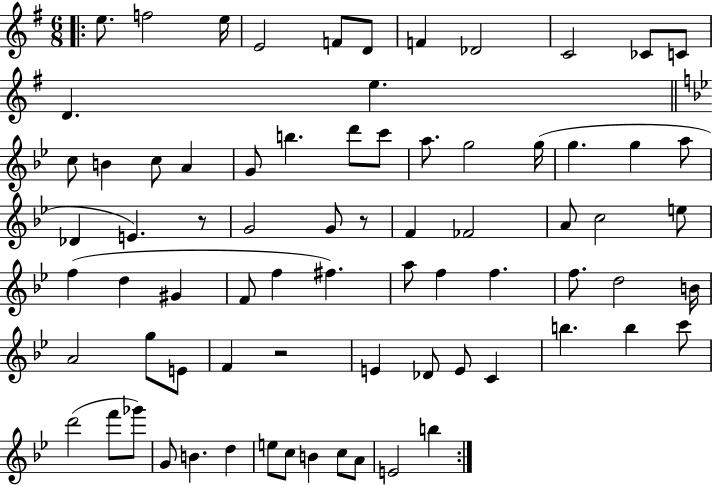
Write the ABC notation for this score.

X:1
T:
M:6/8
L:1/8
K:G
|: e3/2 =f4 e/2 | E4 =F D | =F2 _D4 | C4 _C =C |
D3 e3 ||
K:Bb
c =B2 c A2 | G =b3 d' c' | a3/2 g4 (g/2 | g3 g2 a |
_D2 =E3) z | G4 G z | F2 _F4 | A c4 =e |
(f2 d2 ^G2 | F f2 ^f3) | a f2 f3 | f3/2 d4 =B/2 |
A4 g =E | F2 z4 | =E2 _D =E C2 | =b3 =b2 c' |
(d'4 f' _g') | G =B3 d2 | =e c =B2 c A | =E4 =b2 :|